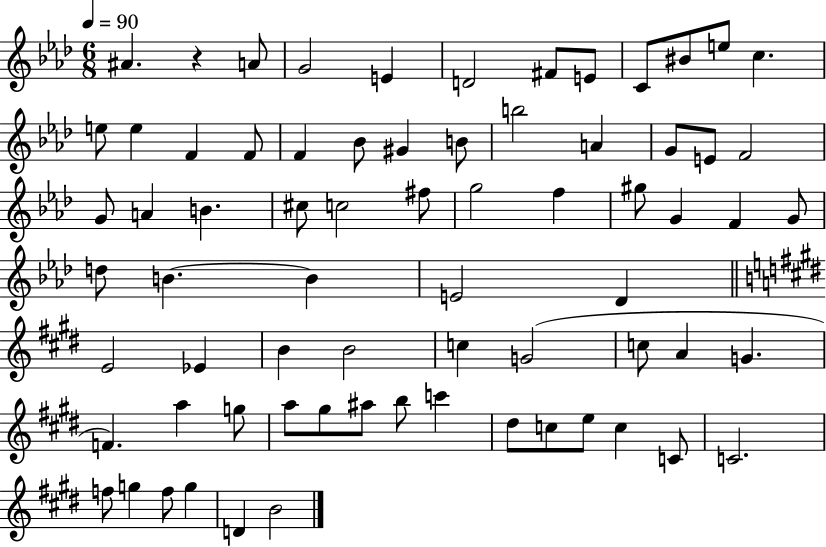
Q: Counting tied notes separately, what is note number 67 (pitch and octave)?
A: F5